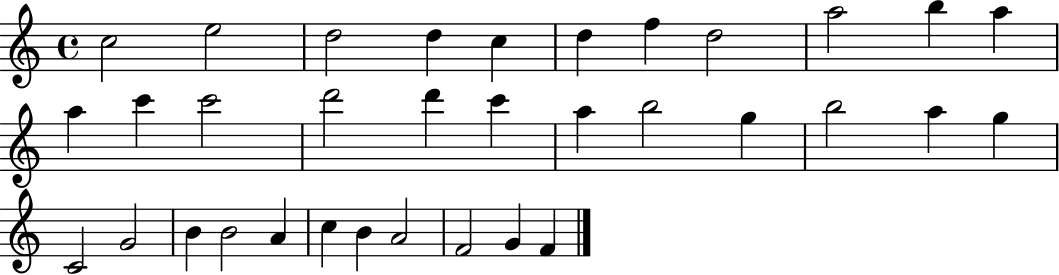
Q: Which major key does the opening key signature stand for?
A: C major